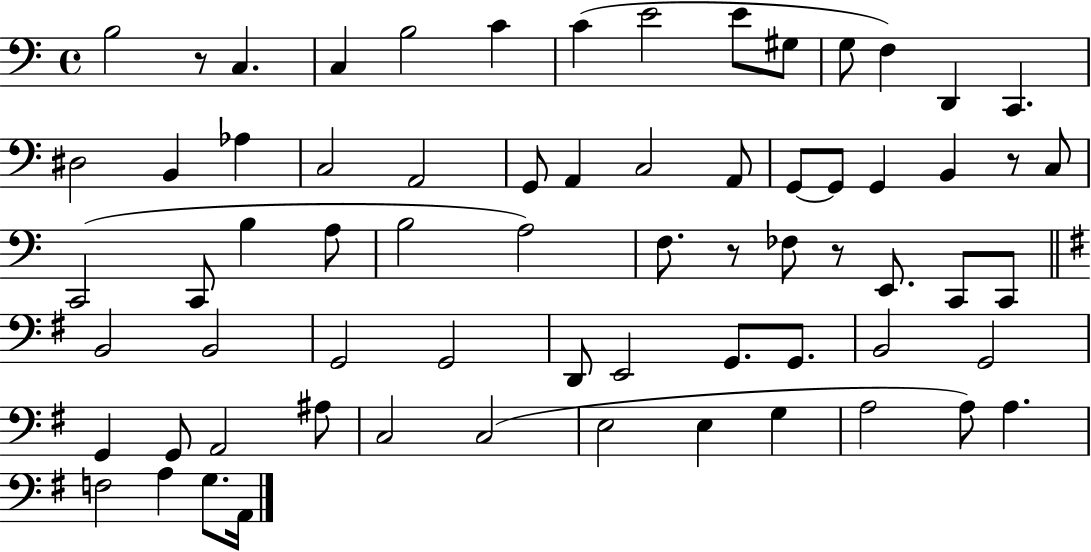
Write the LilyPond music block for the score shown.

{
  \clef bass
  \time 4/4
  \defaultTimeSignature
  \key c \major
  b2 r8 c4. | c4 b2 c'4 | c'4( e'2 e'8 gis8 | g8 f4) d,4 c,4. | \break dis2 b,4 aes4 | c2 a,2 | g,8 a,4 c2 a,8 | g,8~ g,8 g,4 b,4 r8 c8 | \break c,2( c,8 b4 a8 | b2 a2) | f8. r8 fes8 r8 e,8. c,8 c,8 | \bar "||" \break \key e \minor b,2 b,2 | g,2 g,2 | d,8 e,2 g,8. g,8. | b,2 g,2 | \break g,4 g,8 a,2 ais8 | c2 c2( | e2 e4 g4 | a2 a8) a4. | \break f2 a4 g8. a,16 | \bar "|."
}